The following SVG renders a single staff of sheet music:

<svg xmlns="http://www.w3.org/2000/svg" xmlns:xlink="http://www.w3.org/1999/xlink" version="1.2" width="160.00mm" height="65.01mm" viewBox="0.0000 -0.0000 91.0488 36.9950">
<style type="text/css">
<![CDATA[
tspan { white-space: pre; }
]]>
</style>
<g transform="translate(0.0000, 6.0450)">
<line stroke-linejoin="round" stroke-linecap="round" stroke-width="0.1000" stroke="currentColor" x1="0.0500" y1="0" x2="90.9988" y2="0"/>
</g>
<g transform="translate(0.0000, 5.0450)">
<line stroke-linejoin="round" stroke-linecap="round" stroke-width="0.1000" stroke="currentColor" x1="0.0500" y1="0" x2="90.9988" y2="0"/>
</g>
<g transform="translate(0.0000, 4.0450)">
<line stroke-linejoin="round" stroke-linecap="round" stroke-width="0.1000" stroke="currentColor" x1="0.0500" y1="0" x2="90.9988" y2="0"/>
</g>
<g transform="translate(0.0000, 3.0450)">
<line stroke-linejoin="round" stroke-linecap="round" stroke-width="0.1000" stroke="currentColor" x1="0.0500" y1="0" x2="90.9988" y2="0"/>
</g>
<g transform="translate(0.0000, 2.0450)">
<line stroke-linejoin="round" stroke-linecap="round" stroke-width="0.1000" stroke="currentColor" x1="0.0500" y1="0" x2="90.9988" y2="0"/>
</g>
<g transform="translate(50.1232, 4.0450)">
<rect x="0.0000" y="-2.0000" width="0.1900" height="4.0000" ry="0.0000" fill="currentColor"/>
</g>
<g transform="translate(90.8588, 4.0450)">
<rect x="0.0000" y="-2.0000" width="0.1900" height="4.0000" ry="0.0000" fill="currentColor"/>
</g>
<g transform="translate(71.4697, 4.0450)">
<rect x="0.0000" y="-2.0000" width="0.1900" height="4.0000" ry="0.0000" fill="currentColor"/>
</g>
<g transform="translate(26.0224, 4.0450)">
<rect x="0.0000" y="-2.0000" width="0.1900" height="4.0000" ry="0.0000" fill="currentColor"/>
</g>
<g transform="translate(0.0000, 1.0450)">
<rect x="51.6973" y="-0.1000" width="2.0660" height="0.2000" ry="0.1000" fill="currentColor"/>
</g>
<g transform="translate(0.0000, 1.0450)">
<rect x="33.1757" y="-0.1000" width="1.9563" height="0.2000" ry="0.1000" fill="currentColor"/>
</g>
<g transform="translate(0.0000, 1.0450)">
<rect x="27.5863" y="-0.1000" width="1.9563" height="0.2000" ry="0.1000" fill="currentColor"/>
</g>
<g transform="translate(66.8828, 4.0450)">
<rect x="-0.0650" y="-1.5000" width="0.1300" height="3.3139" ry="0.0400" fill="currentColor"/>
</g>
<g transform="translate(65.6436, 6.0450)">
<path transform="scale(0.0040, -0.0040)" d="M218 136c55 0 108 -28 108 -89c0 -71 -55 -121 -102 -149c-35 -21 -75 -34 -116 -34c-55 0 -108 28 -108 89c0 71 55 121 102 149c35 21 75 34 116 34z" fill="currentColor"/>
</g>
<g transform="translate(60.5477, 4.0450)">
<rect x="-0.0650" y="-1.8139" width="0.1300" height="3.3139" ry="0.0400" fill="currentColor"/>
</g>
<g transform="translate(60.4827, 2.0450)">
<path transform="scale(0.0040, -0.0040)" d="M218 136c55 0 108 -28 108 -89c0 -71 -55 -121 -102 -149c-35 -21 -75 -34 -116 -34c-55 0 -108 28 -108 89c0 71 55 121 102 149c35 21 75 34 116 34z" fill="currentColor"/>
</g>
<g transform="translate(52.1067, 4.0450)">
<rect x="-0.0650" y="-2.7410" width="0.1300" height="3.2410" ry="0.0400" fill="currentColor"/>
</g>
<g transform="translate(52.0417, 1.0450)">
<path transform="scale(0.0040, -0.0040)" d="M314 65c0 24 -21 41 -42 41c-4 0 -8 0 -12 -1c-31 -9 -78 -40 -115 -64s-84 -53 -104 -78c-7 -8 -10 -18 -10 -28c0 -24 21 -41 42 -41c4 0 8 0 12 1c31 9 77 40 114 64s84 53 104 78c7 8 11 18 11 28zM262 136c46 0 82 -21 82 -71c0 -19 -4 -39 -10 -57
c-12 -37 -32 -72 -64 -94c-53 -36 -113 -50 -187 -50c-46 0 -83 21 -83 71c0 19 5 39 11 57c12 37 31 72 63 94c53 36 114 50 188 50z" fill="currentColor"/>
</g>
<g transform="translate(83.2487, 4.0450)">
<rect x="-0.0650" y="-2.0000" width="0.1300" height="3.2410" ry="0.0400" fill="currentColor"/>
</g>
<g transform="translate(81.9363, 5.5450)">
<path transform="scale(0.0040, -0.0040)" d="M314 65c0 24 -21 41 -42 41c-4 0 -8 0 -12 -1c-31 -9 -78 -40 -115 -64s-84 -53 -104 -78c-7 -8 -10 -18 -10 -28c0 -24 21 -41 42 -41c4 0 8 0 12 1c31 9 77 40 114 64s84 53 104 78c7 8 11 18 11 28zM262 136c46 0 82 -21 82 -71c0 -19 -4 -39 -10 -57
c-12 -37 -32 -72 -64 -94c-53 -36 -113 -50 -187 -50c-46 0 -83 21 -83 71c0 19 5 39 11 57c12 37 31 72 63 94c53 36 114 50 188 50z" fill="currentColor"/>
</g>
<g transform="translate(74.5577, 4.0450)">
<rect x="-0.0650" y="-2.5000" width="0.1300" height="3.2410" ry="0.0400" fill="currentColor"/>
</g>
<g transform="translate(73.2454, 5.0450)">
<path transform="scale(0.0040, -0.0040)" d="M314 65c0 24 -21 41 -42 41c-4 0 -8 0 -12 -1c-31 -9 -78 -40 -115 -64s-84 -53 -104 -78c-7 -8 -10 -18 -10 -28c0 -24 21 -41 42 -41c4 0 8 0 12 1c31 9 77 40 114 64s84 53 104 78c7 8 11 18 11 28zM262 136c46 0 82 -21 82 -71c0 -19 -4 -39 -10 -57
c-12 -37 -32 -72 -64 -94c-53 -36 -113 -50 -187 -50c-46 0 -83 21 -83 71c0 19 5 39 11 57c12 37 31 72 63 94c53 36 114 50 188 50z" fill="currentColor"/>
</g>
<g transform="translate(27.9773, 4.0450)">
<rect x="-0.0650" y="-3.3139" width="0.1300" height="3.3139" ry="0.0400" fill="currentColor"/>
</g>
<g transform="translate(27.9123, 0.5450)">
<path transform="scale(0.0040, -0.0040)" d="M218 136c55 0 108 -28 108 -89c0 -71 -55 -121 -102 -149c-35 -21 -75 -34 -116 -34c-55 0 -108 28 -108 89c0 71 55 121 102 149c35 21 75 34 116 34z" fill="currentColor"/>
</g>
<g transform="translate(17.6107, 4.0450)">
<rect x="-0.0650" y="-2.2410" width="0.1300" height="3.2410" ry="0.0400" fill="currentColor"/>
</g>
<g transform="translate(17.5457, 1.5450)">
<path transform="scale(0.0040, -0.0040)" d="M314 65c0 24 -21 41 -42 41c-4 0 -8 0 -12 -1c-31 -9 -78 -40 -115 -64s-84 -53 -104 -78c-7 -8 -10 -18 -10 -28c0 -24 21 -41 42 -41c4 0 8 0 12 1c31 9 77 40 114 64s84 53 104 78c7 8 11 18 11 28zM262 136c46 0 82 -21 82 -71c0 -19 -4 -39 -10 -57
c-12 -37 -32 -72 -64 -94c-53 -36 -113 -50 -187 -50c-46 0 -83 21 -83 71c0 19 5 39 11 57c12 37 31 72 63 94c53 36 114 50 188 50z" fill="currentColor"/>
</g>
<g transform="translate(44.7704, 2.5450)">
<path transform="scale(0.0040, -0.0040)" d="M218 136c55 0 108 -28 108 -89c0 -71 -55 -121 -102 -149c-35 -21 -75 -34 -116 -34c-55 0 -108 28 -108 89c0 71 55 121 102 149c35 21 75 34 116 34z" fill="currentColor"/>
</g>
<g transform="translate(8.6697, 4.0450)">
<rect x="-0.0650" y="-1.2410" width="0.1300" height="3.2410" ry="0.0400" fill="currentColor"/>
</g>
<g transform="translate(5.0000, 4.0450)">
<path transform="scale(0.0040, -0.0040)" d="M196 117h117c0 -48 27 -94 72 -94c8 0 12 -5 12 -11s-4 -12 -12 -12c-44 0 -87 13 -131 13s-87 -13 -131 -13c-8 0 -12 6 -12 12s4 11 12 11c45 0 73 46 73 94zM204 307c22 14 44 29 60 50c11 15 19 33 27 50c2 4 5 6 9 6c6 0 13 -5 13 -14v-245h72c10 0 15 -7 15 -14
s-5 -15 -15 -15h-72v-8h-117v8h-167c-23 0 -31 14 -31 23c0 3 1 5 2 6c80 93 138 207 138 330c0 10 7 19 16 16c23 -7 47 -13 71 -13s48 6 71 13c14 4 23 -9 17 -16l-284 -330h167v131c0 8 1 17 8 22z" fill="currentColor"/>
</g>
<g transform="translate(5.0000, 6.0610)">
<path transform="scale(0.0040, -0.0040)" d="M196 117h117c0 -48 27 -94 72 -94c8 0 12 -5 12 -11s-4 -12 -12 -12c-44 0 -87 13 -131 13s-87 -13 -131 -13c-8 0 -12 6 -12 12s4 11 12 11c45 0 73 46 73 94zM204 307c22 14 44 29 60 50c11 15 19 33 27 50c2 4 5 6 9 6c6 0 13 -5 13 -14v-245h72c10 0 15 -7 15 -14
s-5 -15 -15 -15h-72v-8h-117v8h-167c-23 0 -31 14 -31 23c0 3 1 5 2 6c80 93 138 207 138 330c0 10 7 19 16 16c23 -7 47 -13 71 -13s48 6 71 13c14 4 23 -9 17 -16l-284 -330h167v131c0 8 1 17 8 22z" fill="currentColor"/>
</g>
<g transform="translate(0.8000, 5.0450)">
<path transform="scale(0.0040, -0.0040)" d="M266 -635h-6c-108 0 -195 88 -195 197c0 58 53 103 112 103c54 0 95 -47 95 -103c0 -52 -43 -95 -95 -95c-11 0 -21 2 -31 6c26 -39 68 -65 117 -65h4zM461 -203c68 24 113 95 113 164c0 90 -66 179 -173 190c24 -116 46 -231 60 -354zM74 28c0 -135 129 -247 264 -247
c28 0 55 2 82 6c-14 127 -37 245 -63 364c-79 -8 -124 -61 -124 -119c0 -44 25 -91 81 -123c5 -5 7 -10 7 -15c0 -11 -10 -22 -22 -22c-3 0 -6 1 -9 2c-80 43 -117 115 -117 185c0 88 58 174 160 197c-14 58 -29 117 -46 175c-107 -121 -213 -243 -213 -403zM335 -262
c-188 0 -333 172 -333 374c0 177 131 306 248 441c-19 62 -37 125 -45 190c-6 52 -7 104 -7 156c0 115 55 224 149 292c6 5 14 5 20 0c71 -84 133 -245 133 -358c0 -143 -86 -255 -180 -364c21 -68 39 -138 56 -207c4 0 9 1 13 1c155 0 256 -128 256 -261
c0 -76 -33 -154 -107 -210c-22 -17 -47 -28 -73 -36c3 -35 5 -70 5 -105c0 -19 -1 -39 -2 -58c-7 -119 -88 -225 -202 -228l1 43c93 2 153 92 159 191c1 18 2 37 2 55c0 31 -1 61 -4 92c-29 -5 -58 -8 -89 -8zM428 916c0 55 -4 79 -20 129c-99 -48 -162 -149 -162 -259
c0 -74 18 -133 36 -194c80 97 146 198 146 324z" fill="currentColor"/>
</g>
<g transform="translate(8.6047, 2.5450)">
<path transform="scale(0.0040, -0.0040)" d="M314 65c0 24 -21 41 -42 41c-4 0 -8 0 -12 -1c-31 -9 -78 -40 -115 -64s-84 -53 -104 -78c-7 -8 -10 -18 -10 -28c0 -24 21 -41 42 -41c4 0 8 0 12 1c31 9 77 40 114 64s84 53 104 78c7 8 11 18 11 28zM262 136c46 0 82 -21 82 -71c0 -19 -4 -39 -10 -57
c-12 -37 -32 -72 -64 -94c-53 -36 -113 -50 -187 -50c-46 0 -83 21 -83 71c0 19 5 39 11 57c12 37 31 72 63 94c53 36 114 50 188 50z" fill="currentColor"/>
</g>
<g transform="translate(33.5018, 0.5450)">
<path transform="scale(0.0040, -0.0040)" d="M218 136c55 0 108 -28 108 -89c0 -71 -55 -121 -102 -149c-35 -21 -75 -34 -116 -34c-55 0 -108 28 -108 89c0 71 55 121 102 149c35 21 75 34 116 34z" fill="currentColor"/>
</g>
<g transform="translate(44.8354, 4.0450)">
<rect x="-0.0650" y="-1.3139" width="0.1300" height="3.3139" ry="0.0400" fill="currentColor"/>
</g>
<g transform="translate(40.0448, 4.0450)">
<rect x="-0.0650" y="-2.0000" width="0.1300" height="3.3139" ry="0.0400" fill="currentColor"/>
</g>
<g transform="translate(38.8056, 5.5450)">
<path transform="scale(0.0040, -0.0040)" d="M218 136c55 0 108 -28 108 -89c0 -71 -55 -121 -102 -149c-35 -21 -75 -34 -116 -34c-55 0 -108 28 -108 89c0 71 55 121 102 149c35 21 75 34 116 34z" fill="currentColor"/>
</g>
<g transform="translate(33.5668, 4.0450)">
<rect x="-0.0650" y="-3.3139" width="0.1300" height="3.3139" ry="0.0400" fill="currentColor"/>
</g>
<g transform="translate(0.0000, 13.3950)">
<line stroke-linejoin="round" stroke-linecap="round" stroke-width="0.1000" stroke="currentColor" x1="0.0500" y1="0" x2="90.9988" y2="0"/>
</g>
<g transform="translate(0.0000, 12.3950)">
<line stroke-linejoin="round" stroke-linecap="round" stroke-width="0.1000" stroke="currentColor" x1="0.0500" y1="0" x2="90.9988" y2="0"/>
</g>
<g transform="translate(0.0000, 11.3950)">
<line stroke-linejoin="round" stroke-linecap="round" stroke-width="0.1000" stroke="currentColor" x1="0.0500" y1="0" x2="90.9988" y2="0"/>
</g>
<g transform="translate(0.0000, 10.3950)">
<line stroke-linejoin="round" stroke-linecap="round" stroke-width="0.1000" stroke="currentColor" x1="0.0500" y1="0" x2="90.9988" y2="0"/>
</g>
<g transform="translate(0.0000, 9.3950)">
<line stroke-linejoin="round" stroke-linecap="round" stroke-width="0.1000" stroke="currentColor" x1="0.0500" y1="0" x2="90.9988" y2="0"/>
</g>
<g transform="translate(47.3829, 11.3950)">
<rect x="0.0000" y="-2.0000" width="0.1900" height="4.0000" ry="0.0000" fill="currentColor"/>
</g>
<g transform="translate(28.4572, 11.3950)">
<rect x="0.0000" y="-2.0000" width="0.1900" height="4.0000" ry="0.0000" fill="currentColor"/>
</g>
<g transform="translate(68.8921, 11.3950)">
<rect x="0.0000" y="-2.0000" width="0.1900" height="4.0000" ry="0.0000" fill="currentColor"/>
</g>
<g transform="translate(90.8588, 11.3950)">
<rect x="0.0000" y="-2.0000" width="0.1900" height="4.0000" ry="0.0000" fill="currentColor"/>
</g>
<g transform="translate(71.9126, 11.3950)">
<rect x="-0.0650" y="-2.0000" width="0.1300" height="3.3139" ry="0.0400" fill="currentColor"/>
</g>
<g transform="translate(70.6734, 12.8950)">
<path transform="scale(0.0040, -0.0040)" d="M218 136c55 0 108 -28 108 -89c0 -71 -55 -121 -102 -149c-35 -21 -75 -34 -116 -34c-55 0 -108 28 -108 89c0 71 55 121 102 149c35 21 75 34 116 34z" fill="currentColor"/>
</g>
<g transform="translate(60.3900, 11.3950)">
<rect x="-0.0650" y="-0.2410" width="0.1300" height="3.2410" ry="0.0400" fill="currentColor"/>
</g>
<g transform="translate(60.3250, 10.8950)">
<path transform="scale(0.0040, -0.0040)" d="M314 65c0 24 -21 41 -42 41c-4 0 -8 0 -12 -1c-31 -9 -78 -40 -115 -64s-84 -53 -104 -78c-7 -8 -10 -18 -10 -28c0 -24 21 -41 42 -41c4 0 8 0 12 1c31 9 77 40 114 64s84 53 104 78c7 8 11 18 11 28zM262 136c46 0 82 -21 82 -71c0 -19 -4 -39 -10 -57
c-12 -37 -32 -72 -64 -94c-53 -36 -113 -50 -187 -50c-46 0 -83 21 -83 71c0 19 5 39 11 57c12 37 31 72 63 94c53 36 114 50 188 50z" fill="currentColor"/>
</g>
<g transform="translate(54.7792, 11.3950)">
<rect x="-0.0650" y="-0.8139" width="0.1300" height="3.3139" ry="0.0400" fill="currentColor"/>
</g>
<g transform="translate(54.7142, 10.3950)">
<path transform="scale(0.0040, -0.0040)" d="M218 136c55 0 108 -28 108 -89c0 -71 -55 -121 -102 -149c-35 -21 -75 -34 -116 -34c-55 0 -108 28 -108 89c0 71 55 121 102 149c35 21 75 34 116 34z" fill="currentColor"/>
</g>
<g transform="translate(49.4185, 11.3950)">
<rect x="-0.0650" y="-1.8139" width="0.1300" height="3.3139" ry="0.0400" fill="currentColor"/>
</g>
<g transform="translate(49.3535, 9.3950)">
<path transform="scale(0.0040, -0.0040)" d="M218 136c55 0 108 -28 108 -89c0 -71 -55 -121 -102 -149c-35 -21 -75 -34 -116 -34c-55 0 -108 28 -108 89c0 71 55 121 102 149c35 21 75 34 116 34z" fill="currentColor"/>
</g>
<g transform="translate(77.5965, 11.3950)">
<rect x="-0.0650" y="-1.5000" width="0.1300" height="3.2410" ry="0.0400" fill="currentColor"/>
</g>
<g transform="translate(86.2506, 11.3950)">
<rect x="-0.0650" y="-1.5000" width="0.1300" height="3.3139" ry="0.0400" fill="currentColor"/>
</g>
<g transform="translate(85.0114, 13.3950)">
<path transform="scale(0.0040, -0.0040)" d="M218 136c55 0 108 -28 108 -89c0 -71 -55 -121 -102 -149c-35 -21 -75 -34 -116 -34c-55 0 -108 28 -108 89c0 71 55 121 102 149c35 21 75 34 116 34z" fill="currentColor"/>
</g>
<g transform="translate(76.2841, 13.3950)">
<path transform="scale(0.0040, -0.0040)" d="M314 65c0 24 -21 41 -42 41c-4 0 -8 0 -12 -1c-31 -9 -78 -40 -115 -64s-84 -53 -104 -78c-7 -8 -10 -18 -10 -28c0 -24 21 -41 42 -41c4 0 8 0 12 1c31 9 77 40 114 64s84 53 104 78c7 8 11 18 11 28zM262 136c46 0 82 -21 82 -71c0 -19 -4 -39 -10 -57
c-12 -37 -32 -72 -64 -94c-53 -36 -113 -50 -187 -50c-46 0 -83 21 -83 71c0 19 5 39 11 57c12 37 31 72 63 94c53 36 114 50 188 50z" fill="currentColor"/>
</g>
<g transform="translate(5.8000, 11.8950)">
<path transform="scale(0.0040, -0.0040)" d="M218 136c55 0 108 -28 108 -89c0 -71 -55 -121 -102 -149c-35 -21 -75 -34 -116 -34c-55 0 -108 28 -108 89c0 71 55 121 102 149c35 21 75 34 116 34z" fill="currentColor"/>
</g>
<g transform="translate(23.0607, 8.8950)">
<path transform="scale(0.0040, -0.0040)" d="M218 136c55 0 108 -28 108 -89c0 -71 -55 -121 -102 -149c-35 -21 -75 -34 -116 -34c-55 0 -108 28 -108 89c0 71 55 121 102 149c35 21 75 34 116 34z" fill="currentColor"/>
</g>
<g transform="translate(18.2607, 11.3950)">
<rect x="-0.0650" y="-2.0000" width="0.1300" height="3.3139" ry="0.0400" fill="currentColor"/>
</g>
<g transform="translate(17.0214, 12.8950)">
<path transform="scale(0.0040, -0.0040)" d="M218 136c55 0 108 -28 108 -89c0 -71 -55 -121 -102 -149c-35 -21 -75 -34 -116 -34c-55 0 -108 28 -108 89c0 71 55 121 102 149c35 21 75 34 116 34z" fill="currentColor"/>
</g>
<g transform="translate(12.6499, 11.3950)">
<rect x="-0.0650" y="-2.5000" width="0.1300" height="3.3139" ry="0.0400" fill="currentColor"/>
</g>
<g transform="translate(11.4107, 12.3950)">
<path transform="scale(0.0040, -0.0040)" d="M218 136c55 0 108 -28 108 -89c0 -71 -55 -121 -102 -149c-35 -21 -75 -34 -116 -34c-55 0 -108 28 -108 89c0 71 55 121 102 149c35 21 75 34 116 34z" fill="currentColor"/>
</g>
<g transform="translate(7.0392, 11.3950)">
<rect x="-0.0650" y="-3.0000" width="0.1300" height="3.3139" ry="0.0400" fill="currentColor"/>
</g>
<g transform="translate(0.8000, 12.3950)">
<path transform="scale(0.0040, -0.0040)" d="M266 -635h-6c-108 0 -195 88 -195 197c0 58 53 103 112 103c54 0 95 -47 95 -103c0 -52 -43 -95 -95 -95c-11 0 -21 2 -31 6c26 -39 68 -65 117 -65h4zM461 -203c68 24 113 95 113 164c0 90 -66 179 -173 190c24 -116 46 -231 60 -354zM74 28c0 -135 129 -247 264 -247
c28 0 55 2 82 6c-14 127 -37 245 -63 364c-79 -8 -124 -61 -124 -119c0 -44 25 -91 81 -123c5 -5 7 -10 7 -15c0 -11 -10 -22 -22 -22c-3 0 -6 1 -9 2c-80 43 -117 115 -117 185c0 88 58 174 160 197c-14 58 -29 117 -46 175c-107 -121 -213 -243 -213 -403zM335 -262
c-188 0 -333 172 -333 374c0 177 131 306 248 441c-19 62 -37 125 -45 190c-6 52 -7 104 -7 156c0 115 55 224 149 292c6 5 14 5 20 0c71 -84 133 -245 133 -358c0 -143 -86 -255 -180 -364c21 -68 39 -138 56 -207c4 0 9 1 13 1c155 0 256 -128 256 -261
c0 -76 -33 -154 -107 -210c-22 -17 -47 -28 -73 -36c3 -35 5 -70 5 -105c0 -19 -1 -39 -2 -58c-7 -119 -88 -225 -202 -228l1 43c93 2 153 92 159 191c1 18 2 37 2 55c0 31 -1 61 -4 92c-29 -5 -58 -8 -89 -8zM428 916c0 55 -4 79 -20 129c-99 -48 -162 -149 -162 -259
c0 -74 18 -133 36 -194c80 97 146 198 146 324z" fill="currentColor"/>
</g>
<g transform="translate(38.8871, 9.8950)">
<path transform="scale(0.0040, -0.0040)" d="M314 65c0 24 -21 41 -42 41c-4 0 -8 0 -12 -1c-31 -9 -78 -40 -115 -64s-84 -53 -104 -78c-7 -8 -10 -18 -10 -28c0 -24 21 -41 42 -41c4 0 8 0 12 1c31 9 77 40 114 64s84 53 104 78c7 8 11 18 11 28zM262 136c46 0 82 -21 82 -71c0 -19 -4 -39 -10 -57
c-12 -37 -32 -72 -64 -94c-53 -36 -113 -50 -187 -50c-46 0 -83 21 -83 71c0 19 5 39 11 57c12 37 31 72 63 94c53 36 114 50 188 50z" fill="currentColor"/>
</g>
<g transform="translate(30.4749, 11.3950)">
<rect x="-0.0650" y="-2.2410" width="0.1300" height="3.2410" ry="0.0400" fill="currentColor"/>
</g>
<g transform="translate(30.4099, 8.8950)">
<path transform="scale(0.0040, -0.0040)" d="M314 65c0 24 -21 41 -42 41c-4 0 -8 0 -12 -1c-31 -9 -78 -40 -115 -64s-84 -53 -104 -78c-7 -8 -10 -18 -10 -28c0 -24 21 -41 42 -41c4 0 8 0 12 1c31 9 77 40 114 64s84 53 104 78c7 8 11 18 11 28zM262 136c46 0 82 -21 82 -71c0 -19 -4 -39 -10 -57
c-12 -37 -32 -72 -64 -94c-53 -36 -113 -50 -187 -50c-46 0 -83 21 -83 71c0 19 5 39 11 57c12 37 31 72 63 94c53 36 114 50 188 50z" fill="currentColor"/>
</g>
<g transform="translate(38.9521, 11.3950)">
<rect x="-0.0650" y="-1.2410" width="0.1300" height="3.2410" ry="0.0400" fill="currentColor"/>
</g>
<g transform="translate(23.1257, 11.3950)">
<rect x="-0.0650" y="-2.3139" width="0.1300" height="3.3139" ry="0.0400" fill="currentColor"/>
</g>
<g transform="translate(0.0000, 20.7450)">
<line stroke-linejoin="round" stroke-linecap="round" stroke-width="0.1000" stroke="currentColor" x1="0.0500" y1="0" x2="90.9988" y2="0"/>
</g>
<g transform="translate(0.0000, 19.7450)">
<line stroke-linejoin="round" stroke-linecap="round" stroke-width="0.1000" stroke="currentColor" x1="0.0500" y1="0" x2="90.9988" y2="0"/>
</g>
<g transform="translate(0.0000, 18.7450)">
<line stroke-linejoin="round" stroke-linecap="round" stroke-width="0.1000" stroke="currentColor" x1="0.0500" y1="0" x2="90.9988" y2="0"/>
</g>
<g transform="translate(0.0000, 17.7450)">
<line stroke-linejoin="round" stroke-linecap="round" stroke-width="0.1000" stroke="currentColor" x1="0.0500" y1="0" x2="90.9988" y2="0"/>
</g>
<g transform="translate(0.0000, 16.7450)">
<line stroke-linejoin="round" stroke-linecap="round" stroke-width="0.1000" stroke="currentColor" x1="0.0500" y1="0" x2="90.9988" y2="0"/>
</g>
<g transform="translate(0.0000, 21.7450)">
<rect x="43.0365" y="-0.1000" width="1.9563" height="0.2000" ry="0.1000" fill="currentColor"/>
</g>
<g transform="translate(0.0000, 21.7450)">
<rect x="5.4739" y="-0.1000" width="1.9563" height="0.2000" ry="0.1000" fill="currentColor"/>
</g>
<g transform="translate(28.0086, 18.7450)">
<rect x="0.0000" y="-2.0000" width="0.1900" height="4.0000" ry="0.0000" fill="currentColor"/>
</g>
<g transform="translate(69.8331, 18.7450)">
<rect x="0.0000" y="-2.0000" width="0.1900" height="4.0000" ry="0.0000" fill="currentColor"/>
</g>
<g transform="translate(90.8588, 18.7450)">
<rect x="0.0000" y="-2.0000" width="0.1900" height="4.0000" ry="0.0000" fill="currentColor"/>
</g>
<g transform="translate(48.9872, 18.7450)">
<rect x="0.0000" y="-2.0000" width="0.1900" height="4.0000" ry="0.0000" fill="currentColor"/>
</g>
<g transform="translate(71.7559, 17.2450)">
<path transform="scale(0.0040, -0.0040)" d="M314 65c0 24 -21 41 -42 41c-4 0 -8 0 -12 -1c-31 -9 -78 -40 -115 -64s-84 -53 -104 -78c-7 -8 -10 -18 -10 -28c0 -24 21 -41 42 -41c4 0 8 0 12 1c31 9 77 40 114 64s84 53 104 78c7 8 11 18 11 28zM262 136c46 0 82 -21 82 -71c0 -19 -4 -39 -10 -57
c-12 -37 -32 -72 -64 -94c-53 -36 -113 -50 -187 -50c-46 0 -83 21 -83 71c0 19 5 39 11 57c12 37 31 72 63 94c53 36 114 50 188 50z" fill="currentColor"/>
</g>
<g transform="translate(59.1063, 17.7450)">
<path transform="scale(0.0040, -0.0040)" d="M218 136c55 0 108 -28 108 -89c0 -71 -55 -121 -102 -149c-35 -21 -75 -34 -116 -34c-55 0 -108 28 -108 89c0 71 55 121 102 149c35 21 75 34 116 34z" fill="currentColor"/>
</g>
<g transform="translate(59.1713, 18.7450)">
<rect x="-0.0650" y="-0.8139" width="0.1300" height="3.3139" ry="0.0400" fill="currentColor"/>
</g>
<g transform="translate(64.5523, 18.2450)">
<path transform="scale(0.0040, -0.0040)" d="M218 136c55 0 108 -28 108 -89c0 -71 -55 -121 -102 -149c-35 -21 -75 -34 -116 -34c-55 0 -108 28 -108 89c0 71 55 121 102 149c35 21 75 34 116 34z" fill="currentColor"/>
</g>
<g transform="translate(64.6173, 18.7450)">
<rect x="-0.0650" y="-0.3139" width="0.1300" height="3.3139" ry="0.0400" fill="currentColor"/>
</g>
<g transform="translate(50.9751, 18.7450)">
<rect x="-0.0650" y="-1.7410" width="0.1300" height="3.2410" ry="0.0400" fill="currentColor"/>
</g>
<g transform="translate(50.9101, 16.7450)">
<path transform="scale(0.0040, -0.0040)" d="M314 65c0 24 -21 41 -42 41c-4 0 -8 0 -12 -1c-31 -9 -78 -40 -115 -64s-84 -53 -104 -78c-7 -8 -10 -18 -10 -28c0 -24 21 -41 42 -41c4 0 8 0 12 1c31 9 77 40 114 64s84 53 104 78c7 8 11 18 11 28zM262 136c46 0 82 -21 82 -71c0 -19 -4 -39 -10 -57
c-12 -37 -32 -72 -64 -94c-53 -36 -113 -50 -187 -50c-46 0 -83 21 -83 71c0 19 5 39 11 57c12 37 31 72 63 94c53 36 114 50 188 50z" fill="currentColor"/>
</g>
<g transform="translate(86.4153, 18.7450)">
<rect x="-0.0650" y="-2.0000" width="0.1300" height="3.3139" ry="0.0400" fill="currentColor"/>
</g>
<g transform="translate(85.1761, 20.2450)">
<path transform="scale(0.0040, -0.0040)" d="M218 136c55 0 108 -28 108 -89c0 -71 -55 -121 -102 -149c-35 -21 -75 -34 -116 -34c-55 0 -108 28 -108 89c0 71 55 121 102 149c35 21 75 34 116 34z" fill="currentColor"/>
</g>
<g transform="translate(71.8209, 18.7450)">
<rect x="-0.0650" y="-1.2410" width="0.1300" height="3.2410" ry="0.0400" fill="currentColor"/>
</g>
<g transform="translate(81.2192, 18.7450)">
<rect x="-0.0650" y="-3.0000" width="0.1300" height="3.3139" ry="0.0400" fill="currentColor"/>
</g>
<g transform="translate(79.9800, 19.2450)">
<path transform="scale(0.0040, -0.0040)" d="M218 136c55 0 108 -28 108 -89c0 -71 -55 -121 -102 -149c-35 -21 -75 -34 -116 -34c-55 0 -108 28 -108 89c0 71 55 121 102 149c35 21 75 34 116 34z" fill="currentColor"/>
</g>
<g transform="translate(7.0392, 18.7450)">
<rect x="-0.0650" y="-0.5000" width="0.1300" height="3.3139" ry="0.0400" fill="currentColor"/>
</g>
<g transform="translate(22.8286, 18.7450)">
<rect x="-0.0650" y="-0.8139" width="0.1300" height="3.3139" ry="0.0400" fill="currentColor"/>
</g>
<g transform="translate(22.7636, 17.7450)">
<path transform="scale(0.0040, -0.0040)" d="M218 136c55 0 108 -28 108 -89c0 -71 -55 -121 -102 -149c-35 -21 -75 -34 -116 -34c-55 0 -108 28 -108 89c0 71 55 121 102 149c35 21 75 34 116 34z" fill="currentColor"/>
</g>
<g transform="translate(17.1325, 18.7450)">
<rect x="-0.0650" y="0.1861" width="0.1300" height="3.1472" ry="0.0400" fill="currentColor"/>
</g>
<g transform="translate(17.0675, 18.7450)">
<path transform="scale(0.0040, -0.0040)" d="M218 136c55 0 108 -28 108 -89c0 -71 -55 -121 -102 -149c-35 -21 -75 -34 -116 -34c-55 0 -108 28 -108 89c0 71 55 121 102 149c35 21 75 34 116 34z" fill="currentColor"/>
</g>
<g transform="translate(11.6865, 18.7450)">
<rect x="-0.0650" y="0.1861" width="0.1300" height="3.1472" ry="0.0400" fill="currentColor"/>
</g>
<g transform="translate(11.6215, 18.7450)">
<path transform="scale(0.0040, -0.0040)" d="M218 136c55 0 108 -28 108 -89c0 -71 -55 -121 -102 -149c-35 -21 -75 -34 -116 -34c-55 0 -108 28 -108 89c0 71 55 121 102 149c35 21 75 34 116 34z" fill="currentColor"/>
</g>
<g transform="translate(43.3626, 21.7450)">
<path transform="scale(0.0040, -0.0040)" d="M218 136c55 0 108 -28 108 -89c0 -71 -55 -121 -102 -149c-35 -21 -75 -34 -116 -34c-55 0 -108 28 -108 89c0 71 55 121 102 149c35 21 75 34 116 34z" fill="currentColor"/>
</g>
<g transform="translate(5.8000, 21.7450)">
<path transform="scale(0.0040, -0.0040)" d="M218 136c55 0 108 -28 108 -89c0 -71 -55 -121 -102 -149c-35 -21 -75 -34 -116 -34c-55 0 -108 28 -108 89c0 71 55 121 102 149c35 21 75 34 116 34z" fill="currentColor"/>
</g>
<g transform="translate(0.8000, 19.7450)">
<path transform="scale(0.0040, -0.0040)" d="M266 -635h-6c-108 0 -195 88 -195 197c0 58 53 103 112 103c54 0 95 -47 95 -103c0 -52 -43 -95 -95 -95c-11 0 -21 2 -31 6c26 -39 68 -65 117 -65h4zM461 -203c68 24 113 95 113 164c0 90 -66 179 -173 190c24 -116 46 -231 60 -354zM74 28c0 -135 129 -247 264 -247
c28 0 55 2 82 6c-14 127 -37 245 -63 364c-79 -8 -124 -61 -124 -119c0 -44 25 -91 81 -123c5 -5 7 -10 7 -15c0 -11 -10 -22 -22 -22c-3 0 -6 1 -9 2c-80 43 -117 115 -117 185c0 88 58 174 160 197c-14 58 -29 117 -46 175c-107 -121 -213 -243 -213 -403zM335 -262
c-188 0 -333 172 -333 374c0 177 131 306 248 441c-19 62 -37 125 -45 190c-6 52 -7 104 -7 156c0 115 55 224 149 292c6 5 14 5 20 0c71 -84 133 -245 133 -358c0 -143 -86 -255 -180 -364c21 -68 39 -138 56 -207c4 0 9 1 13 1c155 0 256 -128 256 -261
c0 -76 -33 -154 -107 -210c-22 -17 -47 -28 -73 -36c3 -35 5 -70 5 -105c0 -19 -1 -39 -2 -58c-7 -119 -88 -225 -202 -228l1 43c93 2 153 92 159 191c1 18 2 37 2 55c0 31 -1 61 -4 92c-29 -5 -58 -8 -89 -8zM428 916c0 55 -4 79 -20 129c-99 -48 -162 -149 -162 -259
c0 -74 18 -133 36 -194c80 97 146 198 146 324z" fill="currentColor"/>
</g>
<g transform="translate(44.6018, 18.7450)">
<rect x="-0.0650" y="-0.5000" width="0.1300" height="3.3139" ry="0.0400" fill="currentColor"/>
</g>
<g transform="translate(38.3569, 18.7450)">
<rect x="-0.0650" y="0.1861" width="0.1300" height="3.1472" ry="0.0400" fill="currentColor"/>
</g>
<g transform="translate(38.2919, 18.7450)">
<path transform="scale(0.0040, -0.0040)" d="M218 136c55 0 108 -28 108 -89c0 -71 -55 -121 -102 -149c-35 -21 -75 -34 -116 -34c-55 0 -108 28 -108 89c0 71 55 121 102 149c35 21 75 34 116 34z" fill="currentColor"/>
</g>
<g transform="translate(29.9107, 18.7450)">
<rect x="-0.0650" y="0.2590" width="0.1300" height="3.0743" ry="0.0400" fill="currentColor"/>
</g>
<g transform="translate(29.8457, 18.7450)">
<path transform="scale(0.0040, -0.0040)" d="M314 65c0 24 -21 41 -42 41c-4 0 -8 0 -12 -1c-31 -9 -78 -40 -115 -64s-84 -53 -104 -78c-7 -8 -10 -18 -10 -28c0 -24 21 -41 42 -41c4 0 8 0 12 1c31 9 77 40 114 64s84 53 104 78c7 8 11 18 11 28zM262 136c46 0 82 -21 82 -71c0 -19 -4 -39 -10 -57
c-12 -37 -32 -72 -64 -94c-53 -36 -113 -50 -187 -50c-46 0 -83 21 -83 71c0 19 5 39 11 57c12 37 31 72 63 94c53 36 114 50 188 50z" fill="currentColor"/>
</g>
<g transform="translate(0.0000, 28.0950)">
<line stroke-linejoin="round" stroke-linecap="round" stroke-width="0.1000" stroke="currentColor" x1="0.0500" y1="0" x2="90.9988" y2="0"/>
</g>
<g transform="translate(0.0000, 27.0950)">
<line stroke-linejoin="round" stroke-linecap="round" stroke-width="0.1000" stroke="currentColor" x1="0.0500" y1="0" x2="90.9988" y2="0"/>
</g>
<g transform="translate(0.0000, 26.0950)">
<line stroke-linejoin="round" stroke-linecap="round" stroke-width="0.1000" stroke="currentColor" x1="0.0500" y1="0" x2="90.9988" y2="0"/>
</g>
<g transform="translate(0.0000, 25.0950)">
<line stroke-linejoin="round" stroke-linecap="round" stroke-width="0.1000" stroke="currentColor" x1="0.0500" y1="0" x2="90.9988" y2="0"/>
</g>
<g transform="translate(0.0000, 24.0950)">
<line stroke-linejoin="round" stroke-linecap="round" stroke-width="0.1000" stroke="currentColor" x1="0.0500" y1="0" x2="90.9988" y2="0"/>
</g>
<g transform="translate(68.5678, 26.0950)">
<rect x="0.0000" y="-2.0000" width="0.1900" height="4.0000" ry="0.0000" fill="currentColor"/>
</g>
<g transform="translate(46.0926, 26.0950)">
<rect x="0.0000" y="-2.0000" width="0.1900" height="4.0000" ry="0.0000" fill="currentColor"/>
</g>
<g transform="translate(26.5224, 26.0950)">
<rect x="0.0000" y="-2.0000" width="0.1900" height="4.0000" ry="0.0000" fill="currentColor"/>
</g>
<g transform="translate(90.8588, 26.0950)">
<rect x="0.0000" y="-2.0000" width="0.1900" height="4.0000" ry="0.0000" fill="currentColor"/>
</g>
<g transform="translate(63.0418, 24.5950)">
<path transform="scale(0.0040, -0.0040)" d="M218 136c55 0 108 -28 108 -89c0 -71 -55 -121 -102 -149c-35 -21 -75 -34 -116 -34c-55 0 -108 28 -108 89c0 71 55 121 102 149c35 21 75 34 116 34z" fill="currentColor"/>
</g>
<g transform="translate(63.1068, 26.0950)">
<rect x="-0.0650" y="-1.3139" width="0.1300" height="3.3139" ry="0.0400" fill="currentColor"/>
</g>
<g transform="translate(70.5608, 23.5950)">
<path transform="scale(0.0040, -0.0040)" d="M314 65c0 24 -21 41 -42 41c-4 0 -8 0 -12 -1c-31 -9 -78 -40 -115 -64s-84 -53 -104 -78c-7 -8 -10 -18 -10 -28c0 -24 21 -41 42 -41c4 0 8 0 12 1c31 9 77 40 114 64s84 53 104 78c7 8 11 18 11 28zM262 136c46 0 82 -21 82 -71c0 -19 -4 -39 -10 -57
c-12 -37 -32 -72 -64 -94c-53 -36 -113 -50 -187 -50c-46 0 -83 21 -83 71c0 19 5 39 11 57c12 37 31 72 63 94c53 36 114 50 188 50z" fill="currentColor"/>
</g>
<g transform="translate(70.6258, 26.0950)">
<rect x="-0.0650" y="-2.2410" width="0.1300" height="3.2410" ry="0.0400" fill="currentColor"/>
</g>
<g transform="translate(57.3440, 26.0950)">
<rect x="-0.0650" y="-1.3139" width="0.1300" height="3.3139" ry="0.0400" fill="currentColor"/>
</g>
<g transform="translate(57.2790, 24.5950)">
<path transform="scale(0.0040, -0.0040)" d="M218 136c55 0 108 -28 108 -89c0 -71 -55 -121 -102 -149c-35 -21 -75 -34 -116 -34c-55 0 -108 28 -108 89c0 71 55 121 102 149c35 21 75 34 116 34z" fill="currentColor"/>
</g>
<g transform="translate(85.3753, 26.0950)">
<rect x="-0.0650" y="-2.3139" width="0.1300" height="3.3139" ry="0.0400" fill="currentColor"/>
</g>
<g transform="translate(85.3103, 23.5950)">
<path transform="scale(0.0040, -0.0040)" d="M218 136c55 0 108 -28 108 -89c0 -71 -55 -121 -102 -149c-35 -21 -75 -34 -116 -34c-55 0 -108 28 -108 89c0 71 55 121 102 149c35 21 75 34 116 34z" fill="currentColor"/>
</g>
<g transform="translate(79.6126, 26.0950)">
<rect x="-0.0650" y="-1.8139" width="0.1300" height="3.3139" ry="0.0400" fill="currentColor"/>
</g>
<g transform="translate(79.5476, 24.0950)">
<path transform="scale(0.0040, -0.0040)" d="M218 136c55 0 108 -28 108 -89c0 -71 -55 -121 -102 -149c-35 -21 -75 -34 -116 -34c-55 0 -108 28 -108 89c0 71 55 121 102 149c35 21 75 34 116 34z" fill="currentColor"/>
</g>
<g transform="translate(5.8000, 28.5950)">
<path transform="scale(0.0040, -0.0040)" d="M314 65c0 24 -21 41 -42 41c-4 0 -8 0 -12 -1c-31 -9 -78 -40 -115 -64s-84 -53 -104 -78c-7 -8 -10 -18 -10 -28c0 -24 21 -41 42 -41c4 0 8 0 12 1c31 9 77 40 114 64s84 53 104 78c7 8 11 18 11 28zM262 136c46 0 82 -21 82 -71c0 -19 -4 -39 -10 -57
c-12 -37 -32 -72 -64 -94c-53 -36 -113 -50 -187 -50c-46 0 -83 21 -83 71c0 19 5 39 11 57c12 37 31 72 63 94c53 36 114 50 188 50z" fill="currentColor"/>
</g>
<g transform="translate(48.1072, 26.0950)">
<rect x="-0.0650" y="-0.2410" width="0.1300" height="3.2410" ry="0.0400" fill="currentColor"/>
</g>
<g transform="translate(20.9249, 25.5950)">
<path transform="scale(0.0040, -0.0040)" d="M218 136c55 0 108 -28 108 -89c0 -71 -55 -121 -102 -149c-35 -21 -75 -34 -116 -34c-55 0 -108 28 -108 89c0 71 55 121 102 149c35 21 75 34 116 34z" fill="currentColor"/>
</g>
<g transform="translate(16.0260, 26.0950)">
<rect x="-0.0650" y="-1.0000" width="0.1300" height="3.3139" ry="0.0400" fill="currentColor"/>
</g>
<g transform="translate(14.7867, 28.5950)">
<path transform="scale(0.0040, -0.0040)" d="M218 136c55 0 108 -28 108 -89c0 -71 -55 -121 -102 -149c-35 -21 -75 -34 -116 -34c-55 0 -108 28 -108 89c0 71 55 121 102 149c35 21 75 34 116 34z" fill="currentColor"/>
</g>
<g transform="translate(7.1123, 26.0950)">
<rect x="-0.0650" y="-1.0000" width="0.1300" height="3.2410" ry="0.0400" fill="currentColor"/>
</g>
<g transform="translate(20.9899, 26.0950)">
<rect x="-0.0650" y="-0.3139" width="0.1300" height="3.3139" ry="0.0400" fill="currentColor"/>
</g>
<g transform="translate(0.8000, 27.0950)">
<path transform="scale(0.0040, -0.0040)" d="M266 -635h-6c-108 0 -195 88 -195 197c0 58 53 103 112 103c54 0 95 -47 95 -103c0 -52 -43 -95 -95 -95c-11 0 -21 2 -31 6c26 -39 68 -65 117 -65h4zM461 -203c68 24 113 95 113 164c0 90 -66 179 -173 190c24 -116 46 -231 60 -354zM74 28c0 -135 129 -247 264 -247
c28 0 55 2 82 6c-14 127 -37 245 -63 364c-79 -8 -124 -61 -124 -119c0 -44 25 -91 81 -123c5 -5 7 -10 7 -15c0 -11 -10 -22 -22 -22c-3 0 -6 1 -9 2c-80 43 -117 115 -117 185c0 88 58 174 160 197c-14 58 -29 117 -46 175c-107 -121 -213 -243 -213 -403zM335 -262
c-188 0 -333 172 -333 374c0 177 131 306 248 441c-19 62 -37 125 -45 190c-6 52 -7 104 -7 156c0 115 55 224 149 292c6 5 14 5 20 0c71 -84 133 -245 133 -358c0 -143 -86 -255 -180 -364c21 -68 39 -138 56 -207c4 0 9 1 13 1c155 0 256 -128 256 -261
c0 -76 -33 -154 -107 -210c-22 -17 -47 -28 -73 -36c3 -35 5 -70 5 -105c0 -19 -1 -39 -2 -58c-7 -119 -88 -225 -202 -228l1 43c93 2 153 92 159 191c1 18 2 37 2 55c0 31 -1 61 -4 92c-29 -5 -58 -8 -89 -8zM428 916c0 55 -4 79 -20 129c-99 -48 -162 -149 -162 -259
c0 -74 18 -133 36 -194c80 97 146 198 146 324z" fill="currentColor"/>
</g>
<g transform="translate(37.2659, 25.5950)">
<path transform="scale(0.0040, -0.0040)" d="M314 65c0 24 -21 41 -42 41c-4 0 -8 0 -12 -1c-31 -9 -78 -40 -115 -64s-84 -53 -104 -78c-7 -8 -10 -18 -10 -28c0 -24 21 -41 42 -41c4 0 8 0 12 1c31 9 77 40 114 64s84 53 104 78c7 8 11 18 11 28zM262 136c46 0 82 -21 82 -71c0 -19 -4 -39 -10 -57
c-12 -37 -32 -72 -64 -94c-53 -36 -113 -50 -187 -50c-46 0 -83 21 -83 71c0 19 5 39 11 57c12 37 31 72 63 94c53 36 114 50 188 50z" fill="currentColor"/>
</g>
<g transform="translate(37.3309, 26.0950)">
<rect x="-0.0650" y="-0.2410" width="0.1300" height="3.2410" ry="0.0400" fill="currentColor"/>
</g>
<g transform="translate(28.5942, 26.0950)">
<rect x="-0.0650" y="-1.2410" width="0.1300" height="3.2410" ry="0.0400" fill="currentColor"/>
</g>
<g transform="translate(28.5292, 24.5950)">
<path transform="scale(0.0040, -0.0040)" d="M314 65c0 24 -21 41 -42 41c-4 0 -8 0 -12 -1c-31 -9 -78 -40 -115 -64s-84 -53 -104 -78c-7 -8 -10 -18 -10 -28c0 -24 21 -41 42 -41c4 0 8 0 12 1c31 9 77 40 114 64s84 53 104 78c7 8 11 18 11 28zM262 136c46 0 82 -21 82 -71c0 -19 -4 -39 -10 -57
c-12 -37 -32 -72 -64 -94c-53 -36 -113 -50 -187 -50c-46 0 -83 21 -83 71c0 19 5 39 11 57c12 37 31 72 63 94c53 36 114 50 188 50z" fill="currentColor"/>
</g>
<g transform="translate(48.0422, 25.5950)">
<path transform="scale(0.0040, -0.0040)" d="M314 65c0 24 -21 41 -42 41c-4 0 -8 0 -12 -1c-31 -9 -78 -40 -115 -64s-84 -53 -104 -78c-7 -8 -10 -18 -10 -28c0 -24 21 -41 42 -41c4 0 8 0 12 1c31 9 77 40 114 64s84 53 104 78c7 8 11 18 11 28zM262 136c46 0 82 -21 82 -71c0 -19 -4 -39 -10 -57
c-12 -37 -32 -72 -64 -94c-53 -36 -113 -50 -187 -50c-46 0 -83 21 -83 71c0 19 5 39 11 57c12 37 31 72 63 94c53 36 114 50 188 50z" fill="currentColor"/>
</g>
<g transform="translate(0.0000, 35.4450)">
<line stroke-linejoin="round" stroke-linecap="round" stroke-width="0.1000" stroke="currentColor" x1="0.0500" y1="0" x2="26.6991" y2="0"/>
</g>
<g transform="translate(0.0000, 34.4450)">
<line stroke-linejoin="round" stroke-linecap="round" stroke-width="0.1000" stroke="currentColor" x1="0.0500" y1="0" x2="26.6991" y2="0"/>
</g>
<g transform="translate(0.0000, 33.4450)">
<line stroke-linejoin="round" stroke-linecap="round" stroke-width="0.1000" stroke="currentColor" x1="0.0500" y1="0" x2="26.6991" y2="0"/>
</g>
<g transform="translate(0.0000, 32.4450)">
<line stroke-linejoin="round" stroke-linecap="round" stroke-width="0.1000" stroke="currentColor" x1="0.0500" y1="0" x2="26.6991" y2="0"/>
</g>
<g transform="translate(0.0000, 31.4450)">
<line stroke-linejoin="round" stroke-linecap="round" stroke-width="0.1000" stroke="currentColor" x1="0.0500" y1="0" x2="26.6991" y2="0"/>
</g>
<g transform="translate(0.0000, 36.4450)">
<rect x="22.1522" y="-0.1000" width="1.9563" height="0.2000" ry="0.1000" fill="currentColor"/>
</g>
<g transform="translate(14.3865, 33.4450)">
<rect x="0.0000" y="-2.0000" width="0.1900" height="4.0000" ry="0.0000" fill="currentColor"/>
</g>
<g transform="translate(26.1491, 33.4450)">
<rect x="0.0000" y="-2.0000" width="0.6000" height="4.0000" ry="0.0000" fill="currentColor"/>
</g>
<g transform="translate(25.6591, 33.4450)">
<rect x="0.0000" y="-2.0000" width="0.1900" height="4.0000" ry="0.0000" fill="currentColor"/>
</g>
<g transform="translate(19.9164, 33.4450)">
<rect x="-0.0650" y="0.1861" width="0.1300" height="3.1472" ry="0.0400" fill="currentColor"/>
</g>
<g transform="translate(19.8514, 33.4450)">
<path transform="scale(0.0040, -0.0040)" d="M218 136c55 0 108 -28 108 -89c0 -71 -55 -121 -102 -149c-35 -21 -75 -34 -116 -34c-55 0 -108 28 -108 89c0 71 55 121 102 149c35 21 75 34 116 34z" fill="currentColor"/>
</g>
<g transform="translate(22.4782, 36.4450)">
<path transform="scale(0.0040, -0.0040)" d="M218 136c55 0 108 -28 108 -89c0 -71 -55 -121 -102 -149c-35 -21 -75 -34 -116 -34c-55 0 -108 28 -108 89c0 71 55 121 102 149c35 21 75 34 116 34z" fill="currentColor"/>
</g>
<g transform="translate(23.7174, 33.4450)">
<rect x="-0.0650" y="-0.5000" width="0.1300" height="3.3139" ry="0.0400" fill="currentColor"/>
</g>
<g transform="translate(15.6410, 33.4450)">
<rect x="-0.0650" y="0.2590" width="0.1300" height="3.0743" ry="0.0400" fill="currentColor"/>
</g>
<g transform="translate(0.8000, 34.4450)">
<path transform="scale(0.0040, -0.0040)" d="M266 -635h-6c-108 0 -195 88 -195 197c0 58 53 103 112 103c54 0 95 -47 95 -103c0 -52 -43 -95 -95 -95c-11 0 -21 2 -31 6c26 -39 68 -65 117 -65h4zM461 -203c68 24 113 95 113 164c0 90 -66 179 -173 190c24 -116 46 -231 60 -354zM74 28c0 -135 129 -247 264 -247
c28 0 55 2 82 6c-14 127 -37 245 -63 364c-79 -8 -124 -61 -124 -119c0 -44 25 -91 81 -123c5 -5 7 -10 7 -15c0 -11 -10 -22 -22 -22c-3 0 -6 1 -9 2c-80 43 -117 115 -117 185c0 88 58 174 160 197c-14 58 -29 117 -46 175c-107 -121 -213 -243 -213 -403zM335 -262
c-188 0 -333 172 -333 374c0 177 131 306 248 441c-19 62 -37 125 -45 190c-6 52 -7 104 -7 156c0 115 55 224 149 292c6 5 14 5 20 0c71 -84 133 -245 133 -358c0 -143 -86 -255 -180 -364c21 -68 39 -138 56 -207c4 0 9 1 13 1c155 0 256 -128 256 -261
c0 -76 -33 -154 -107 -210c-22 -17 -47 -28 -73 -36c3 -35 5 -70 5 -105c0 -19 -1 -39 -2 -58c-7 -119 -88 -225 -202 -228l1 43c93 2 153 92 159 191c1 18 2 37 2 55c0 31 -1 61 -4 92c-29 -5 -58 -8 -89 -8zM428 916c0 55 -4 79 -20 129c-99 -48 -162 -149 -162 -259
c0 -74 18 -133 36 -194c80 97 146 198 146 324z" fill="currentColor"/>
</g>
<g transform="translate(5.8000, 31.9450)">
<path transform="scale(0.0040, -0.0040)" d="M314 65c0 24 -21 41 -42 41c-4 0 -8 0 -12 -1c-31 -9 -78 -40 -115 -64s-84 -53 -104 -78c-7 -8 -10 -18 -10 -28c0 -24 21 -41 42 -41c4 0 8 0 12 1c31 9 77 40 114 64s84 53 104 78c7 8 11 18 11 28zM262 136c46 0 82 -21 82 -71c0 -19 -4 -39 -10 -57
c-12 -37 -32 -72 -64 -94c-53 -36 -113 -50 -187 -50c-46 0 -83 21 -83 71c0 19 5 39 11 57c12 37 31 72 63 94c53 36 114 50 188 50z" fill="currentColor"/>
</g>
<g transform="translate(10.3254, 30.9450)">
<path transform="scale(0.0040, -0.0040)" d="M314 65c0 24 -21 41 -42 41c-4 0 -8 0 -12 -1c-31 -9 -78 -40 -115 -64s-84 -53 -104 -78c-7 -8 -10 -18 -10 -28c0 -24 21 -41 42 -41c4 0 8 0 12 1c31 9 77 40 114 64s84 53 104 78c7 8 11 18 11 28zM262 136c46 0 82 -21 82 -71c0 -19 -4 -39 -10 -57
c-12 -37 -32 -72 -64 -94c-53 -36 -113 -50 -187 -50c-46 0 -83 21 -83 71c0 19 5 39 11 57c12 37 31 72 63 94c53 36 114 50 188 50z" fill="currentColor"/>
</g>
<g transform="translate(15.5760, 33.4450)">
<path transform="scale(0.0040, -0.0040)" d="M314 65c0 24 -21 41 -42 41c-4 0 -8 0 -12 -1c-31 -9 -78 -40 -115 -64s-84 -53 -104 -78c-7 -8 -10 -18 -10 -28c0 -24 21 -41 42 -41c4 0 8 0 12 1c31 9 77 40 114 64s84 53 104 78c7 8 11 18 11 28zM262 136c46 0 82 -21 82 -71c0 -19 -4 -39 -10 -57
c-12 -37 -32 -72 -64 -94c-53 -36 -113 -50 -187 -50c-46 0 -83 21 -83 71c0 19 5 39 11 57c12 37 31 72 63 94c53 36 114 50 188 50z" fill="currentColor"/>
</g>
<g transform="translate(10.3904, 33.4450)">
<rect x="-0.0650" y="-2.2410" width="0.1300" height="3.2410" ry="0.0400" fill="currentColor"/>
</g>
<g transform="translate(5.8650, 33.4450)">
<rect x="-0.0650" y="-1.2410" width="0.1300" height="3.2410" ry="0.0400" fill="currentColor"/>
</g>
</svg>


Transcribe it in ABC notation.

X:1
T:
M:4/4
L:1/8
K:C
e4 g4 | b2 b2 F2 e2 | a4 f2 E2 | G4 F4 |
A2 G2 F2 g2 | g4 e4 | f2 d2 c4 | F2 E4 E2 |
C2 B2 B2 d2 | B4 B2 C2 | f4 d2 c2 | e4 A2 F2 |
D4 D2 c2 | e4 c4 | c4 e2 e2 | g4 f2 g2 |
e4 g4 | B4 B2 C2 |]